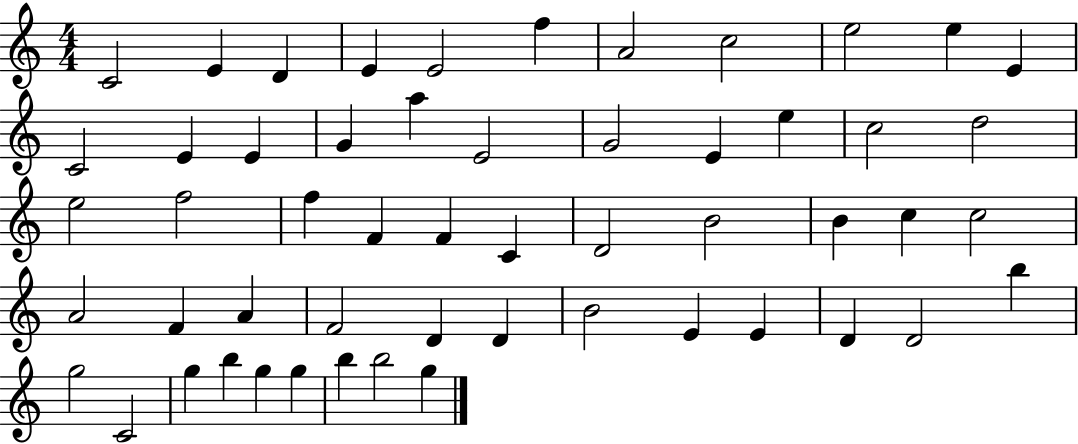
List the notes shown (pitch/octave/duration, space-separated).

C4/h E4/q D4/q E4/q E4/h F5/q A4/h C5/h E5/h E5/q E4/q C4/h E4/q E4/q G4/q A5/q E4/h G4/h E4/q E5/q C5/h D5/h E5/h F5/h F5/q F4/q F4/q C4/q D4/h B4/h B4/q C5/q C5/h A4/h F4/q A4/q F4/h D4/q D4/q B4/h E4/q E4/q D4/q D4/h B5/q G5/h C4/h G5/q B5/q G5/q G5/q B5/q B5/h G5/q